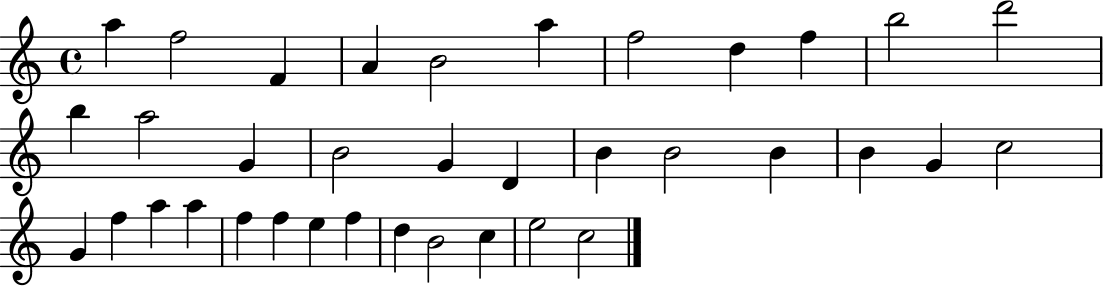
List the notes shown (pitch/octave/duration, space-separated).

A5/q F5/h F4/q A4/q B4/h A5/q F5/h D5/q F5/q B5/h D6/h B5/q A5/h G4/q B4/h G4/q D4/q B4/q B4/h B4/q B4/q G4/q C5/h G4/q F5/q A5/q A5/q F5/q F5/q E5/q F5/q D5/q B4/h C5/q E5/h C5/h